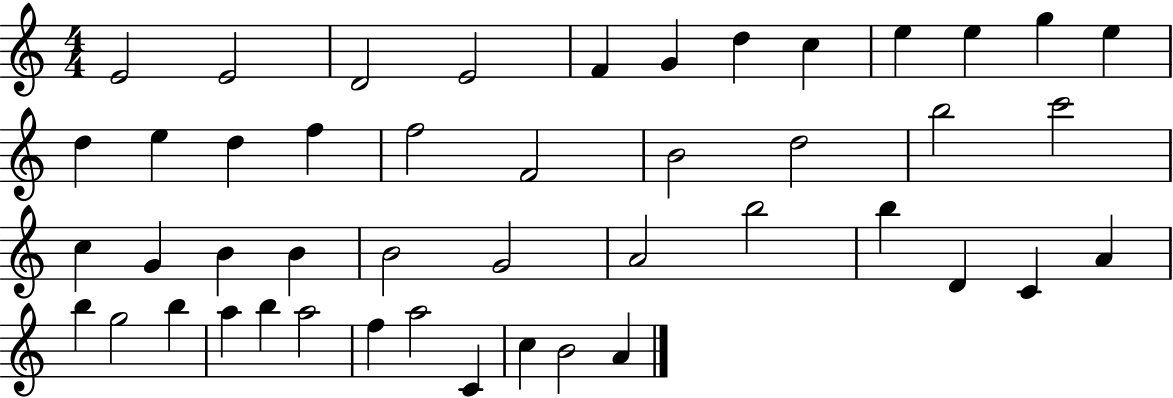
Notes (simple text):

E4/h E4/h D4/h E4/h F4/q G4/q D5/q C5/q E5/q E5/q G5/q E5/q D5/q E5/q D5/q F5/q F5/h F4/h B4/h D5/h B5/h C6/h C5/q G4/q B4/q B4/q B4/h G4/h A4/h B5/h B5/q D4/q C4/q A4/q B5/q G5/h B5/q A5/q B5/q A5/h F5/q A5/h C4/q C5/q B4/h A4/q